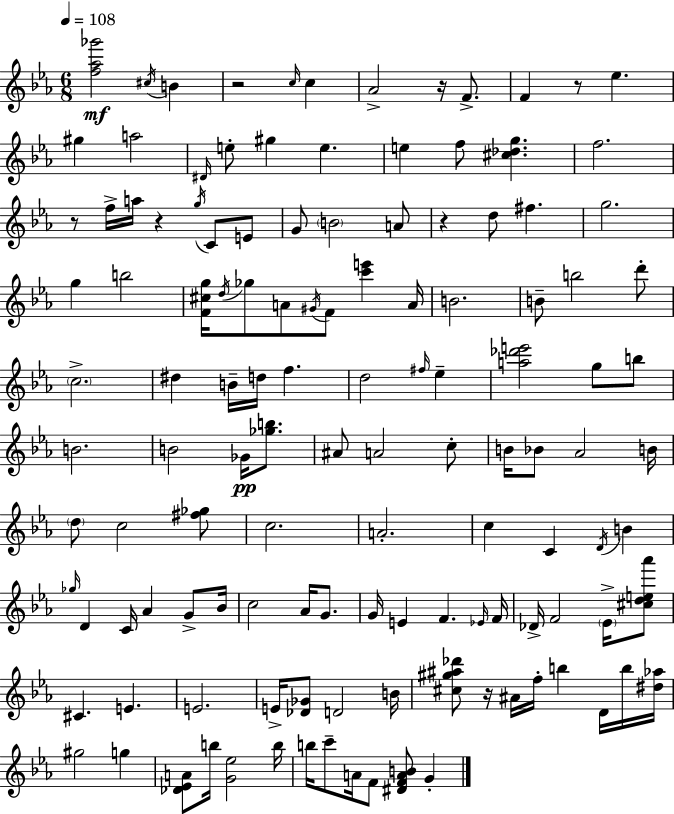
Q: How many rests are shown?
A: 7